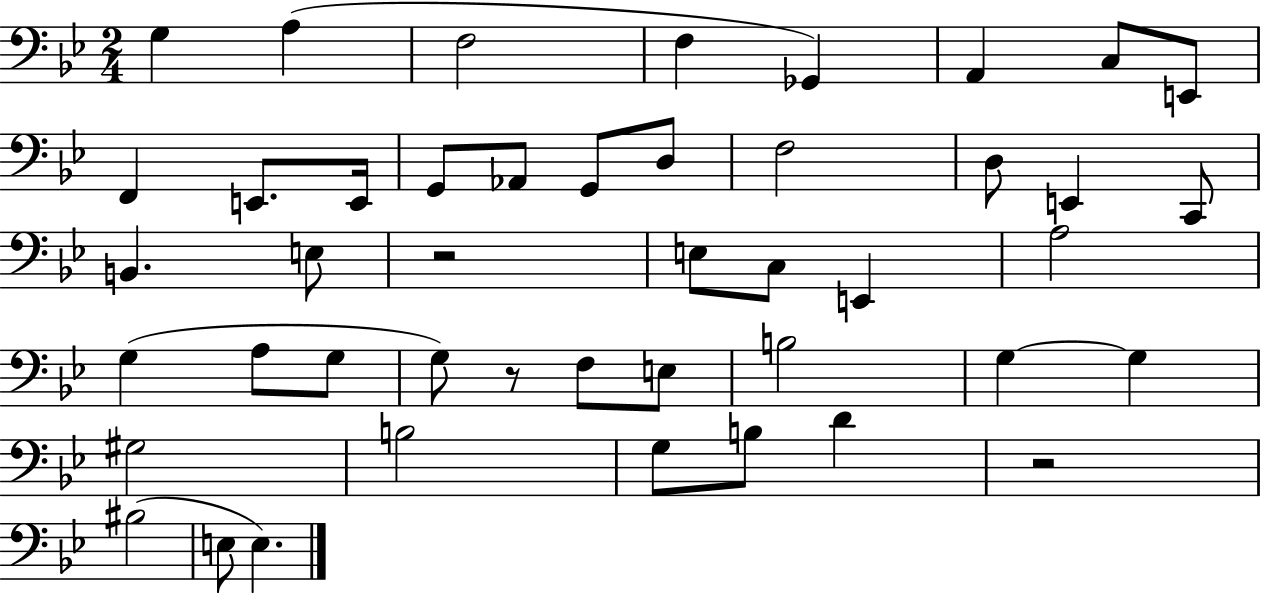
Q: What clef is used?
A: bass